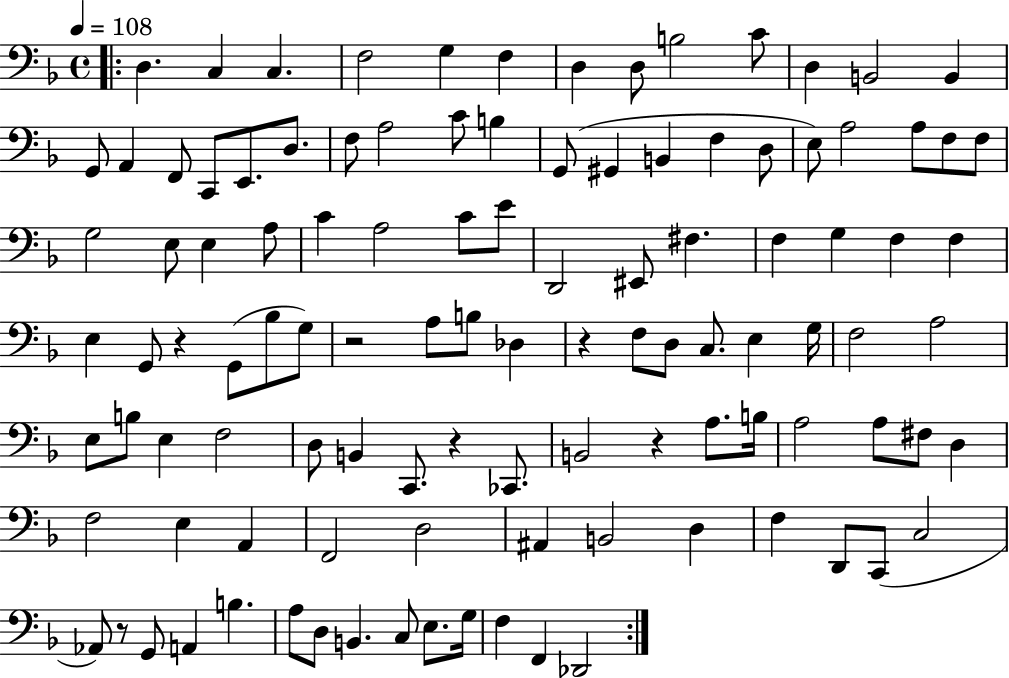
{
  \clef bass
  \time 4/4
  \defaultTimeSignature
  \key f \major
  \tempo 4 = 108
  \repeat volta 2 { \bar ".|:" d4. c4 c4. | f2 g4 f4 | d4 d8 b2 c'8 | d4 b,2 b,4 | \break g,8 a,4 f,8 c,8 e,8. d8. | f8 a2 c'8 b4 | g,8( gis,4 b,4 f4 d8 | e8) a2 a8 f8 f8 | \break g2 e8 e4 a8 | c'4 a2 c'8 e'8 | d,2 eis,8 fis4. | f4 g4 f4 f4 | \break e4 g,8 r4 g,8( bes8 g8) | r2 a8 b8 des4 | r4 f8 d8 c8. e4 g16 | f2 a2 | \break e8 b8 e4 f2 | d8 b,4 c,8. r4 ces,8. | b,2 r4 a8. b16 | a2 a8 fis8 d4 | \break f2 e4 a,4 | f,2 d2 | ais,4 b,2 d4 | f4 d,8 c,8( c2 | \break aes,8) r8 g,8 a,4 b4. | a8 d8 b,4. c8 e8. g16 | f4 f,4 des,2 | }
}